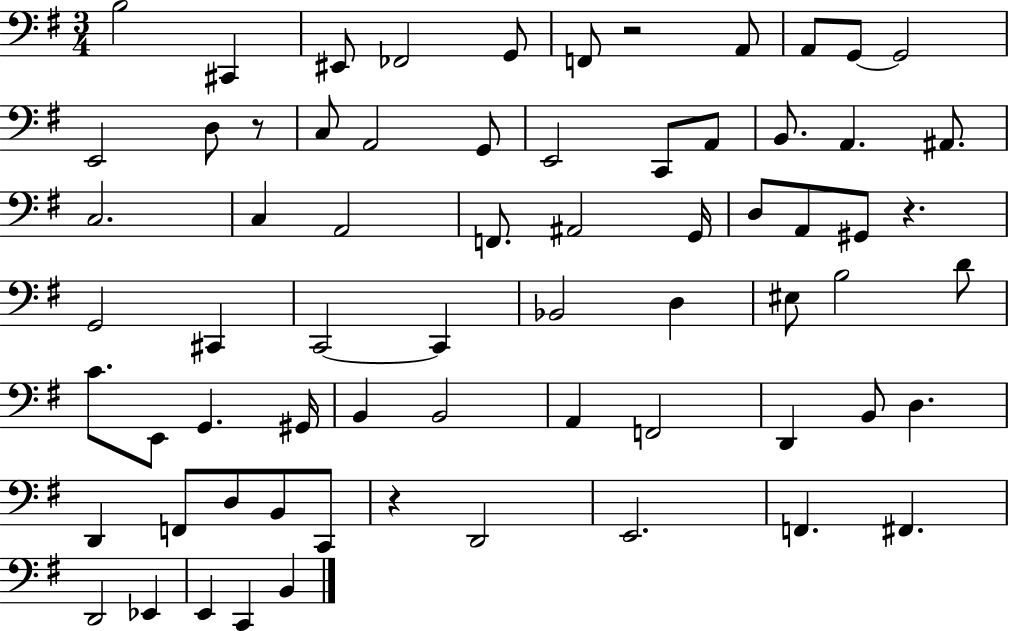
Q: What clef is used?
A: bass